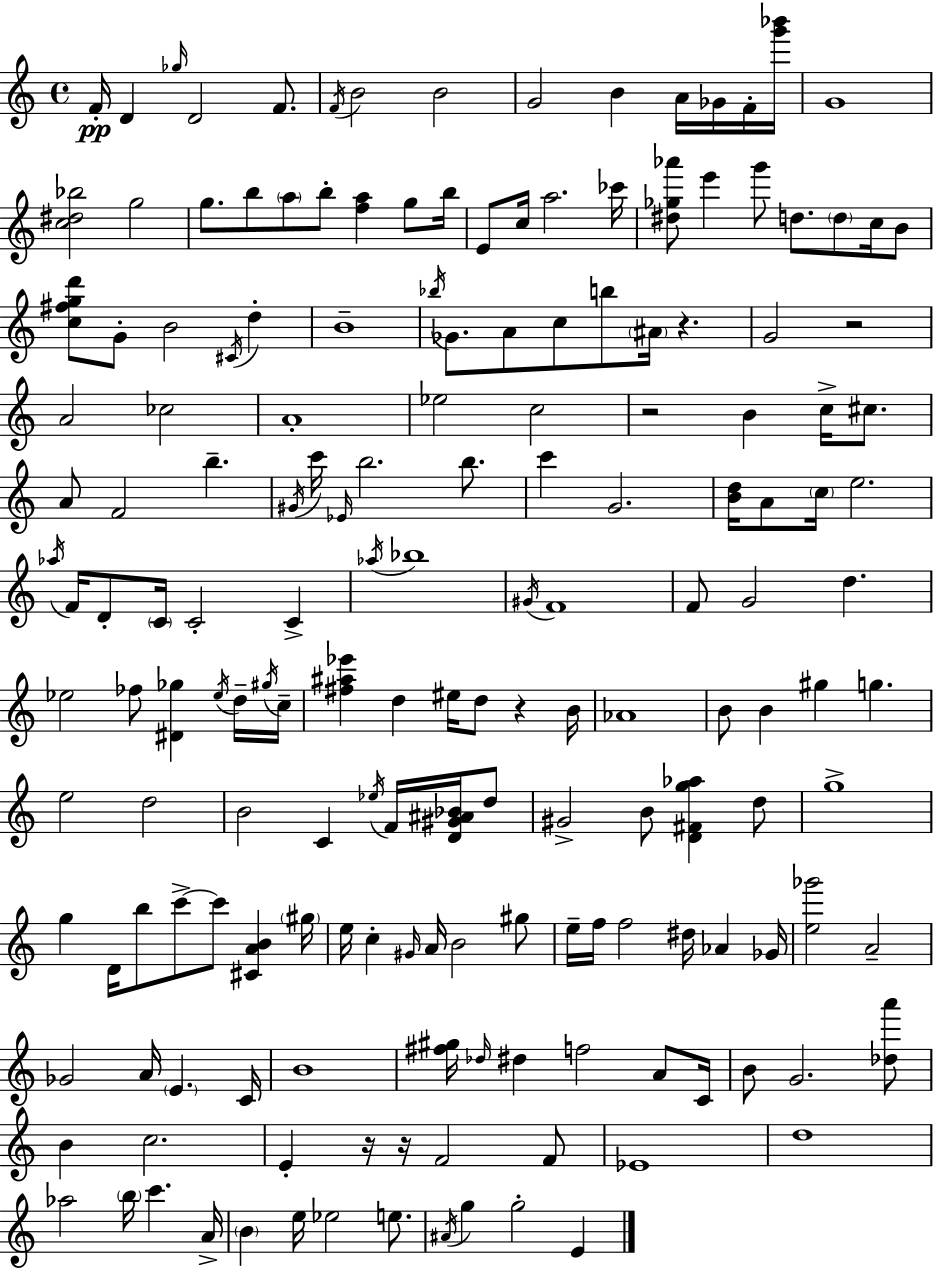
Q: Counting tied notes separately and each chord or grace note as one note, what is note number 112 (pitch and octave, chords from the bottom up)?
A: D5